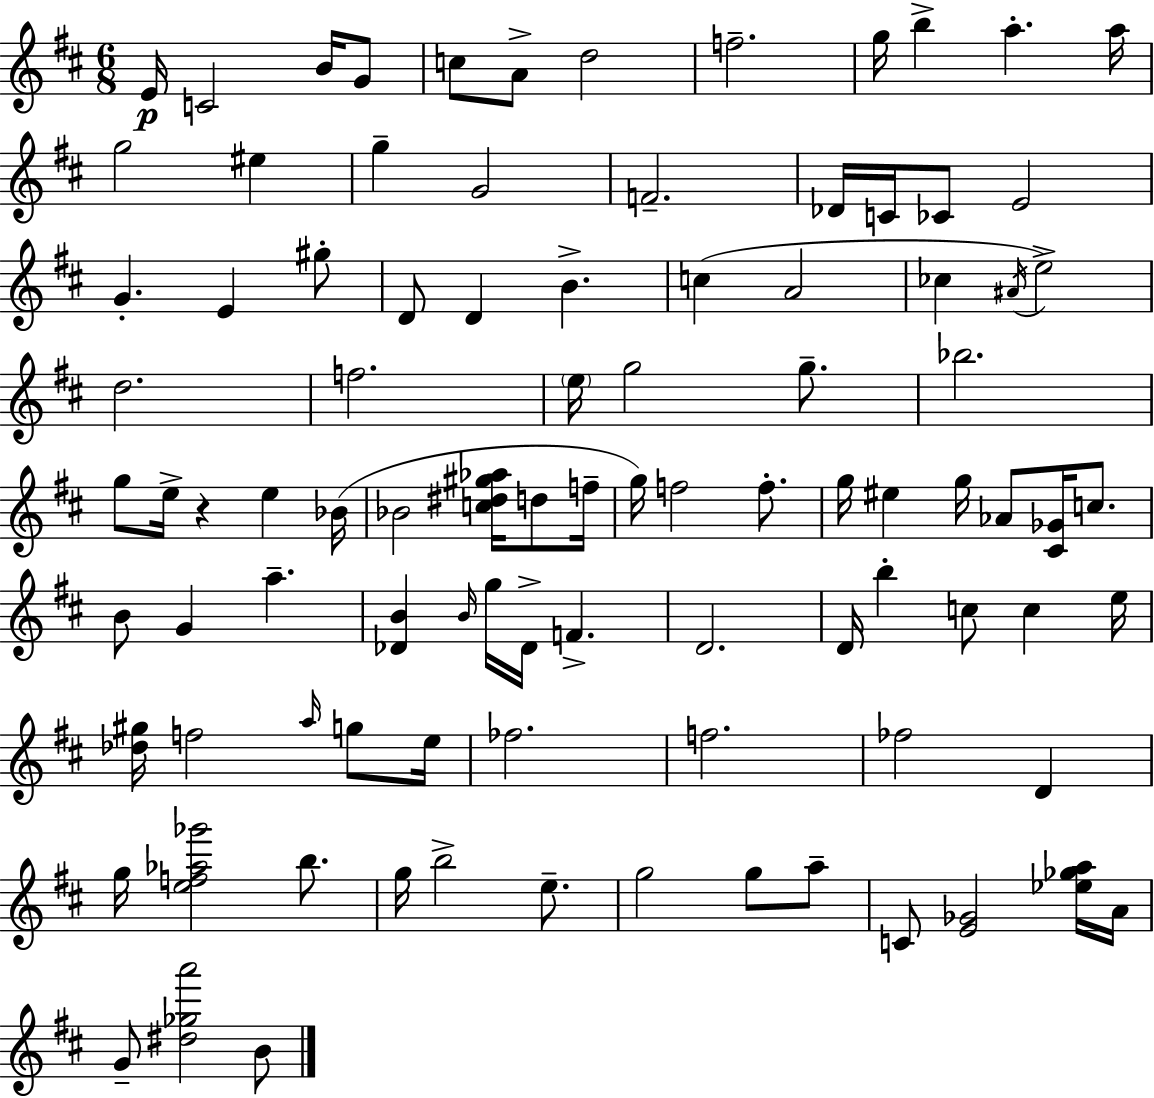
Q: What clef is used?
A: treble